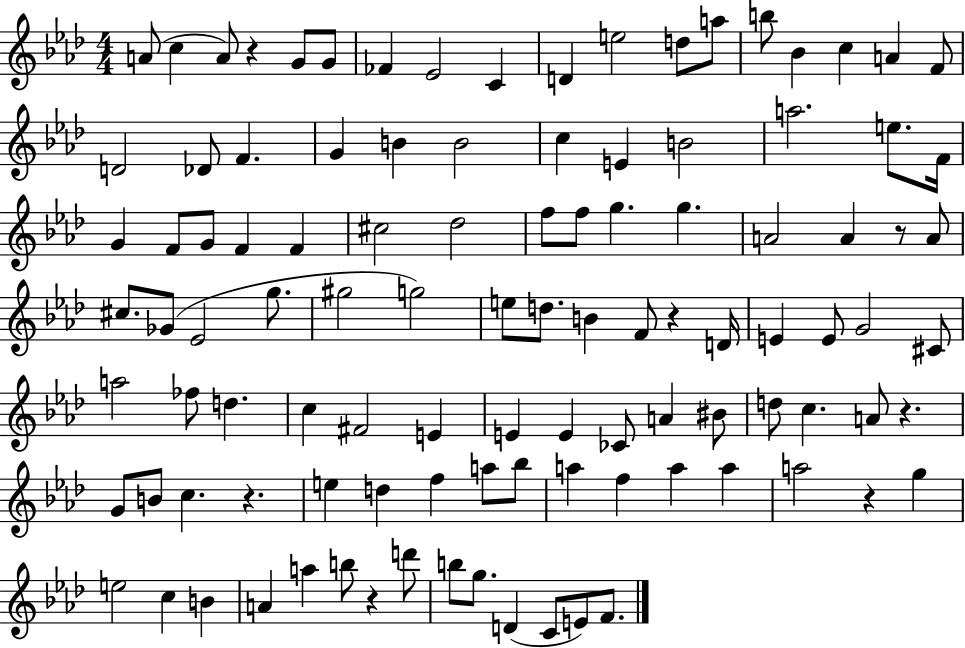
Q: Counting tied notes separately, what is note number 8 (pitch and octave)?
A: C4